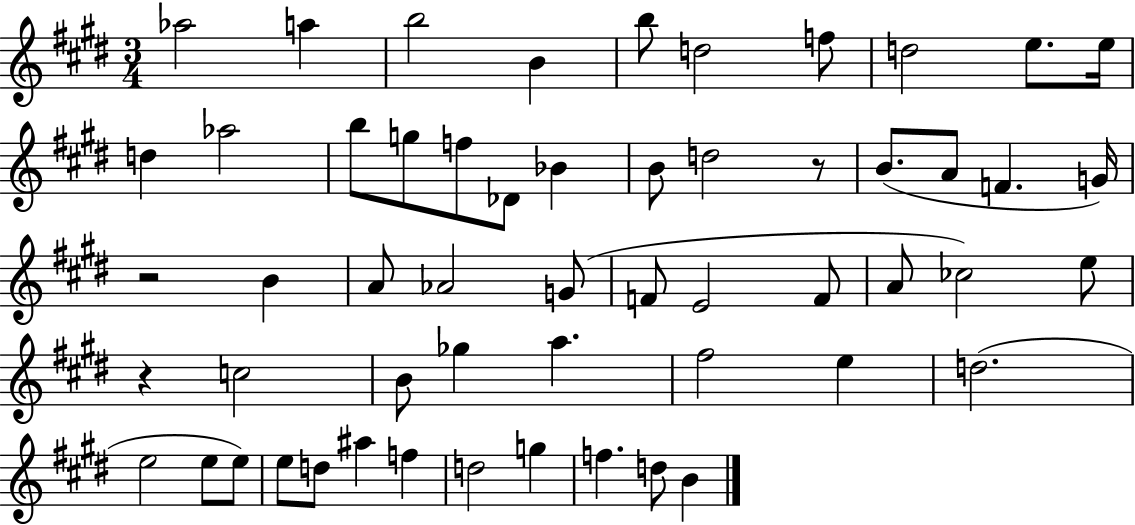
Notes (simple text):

Ab5/h A5/q B5/h B4/q B5/e D5/h F5/e D5/h E5/e. E5/s D5/q Ab5/h B5/e G5/e F5/e Db4/e Bb4/q B4/e D5/h R/e B4/e. A4/e F4/q. G4/s R/h B4/q A4/e Ab4/h G4/e F4/e E4/h F4/e A4/e Cb5/h E5/e R/q C5/h B4/e Gb5/q A5/q. F#5/h E5/q D5/h. E5/h E5/e E5/e E5/e D5/e A#5/q F5/q D5/h G5/q F5/q. D5/e B4/q